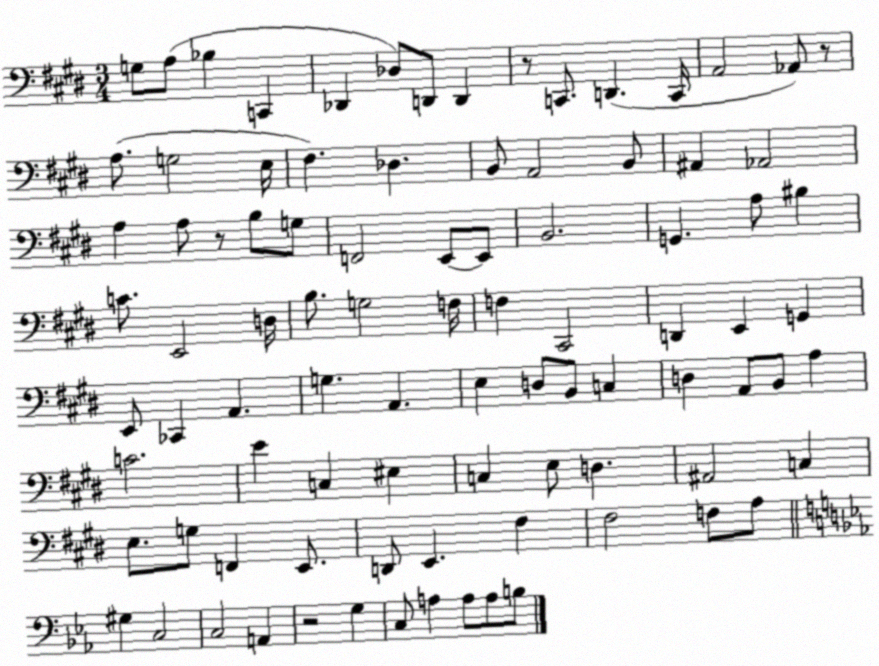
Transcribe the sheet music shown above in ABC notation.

X:1
T:
M:3/4
L:1/8
K:E clef=bass
=G, (A, _B,2 =C,,2 | _D,,2 _D,) =D,, =D,,2 | z =C,,3/2 (=D,,3 =C,,/2 | A,,4 _A,,) z |
(A,3/2 =G,4 E,/2 | F,3) _D,3 | B,, A,,4 B,, | ^A,,2 _A,,4 |
A,2 A, z B, =G, | =F,,4 E,,- E,, | B,,6 | =G,,3 A, ^B,2 |
=C3/2 E,,4 =D,/2 | B,3/2 =G,4 =F,/2 | =F,2 C,,4 | =D,,2 E,,2 =G,,2 |
E,, _C,,2 A,,3 | =G,3 A,,3 | E,2 =D, B,, =C,2 | =D,2 A,, B,, A,2 |
=C6 | E2 =C,2 ^E,2 | =C,2 E, =D,3 | ^A,,4 =C,2 |
E,3/2 =G, =F,,2 E,,3/2 | =D,, E,,3 F,2 | F,4 =F, A, ||
K:Cm clef=bass
^G,2 C,4 | C,4 =A,,2 | z4 G,2 | C, =A,2 =A, =A, =B, |]